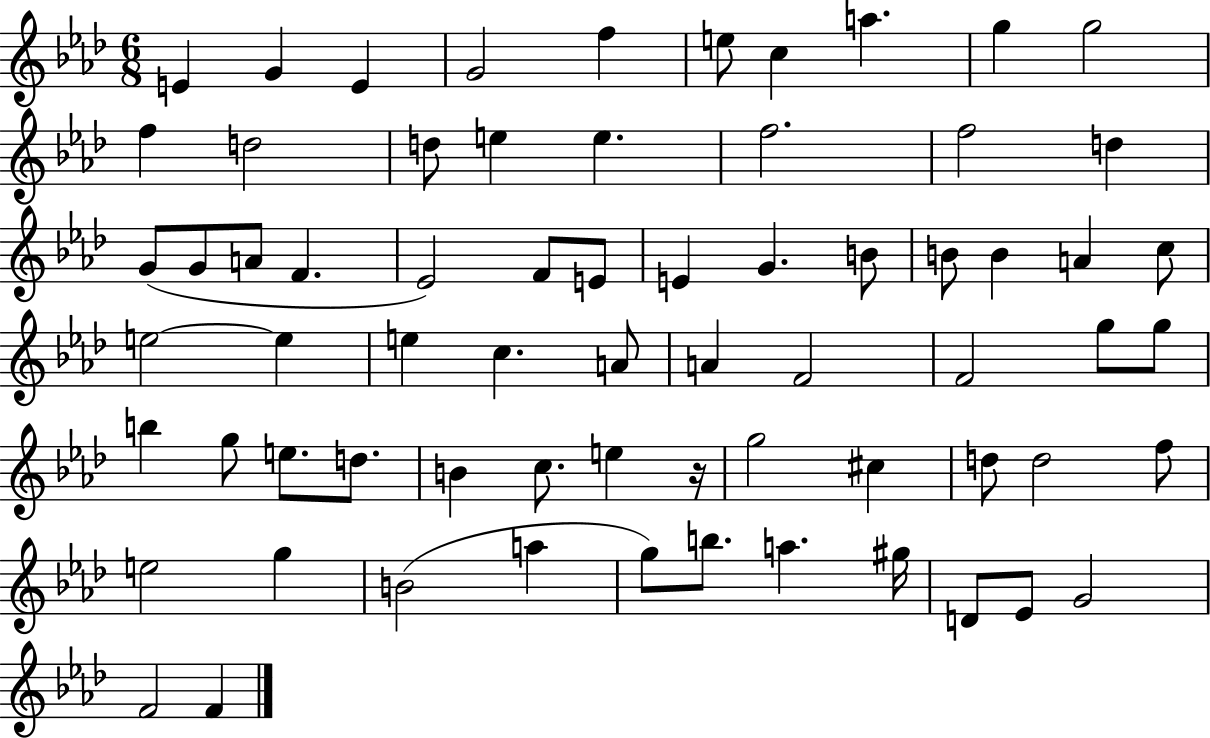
X:1
T:
M:6/8
L:1/8
K:Ab
=E2 G2 =E2 | G4 f2 | =e c2 =a3 | g2 g4 |
f2 =d4 | =d =e2 =e3 | f6 | f4 =d2 |
(G G =A F3 | E4) F =E | =E2 G3 =B | =B =B2 =A2 c |
=e4- =e2 | =e2 c3 =A | =A2 F4 | F4 g g |
=b2 g =e3/2 =d3/2 | =B2 c3/2 =e2 z/2 | g4 ^c2 | =d =d4 f |
=e4 g2 | (=B4 =a2 | g) =b3/2 =a3 ^g/2 | =D E G4 |
F4 F2 |]